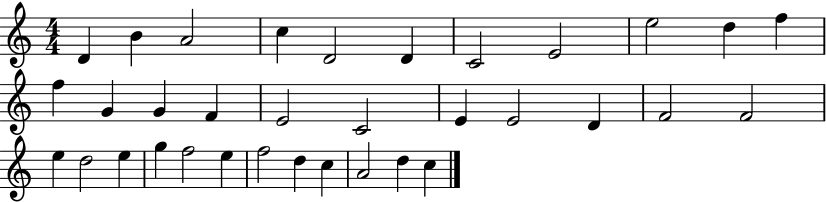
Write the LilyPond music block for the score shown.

{
  \clef treble
  \numericTimeSignature
  \time 4/4
  \key c \major
  d'4 b'4 a'2 | c''4 d'2 d'4 | c'2 e'2 | e''2 d''4 f''4 | \break f''4 g'4 g'4 f'4 | e'2 c'2 | e'4 e'2 d'4 | f'2 f'2 | \break e''4 d''2 e''4 | g''4 f''2 e''4 | f''2 d''4 c''4 | a'2 d''4 c''4 | \break \bar "|."
}